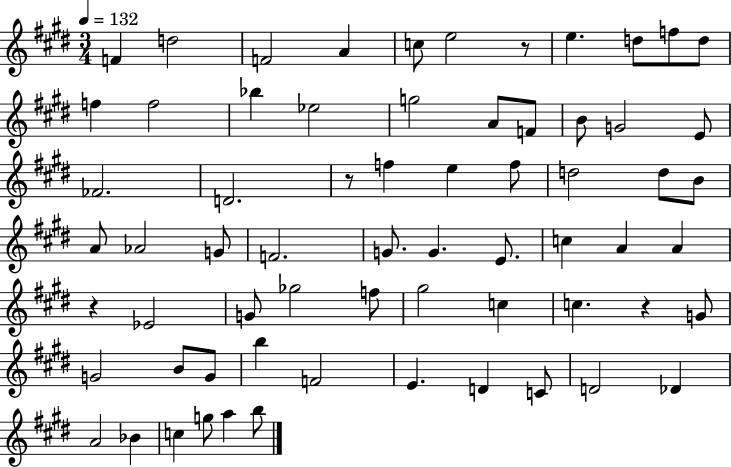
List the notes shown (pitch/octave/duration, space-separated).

F4/q D5/h F4/h A4/q C5/e E5/h R/e E5/q. D5/e F5/e D5/e F5/q F5/h Bb5/q Eb5/h G5/h A4/e F4/e B4/e G4/h E4/e Fb4/h. D4/h. R/e F5/q E5/q F5/e D5/h D5/e B4/e A4/e Ab4/h G4/e F4/h. G4/e. G4/q. E4/e. C5/q A4/q A4/q R/q Eb4/h G4/e Gb5/h F5/e G#5/h C5/q C5/q. R/q G4/e G4/h B4/e G4/e B5/q F4/h E4/q. D4/q C4/e D4/h Db4/q A4/h Bb4/q C5/q G5/e A5/q B5/e